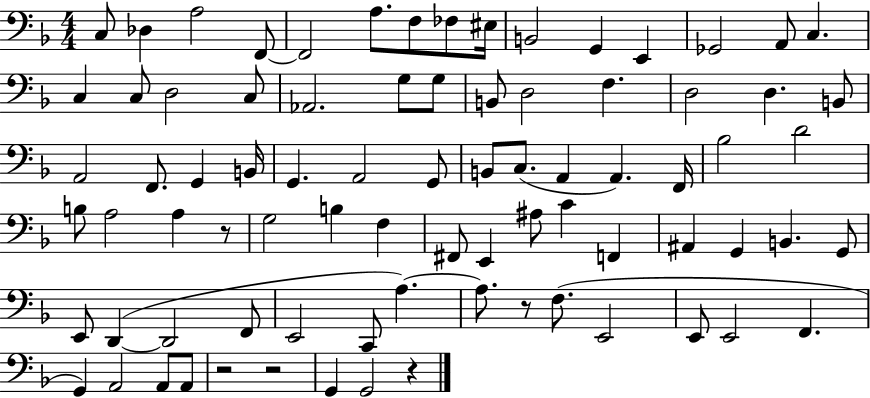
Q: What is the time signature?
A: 4/4